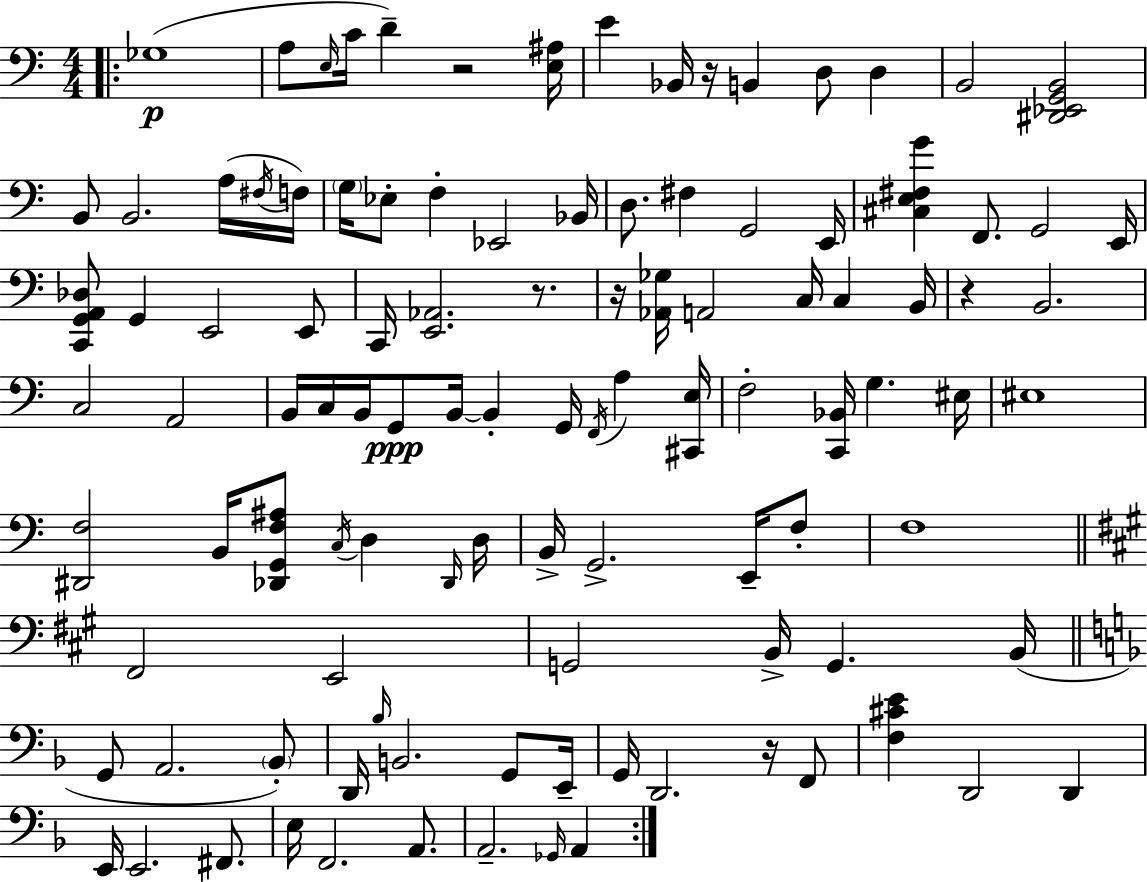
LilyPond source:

{
  \clef bass
  \numericTimeSignature
  \time 4/4
  \key c \major
  \repeat volta 2 { \bar ".|:" ges1(\p | a8 \grace { e16 } c'16 d'4--) r2 <e ais>16 | e'4 bes,16 r16 b,4 d8 d4 | b,2 <dis, ees, g, b,>2 | \break b,8 b,2. a16( \acciaccatura { fis16 } f16) | \parenthesize g16 ees8-. f4-. ees,2 bes,16 | d8. fis4 g,2 e,16 | <cis e fis g'>4 f,8. g,2 e,16 | \break <c, g, a, des>8 g,4 e,2 e,8 | c,16 <e, aes,>2. r8. | r16 <aes, ges>16 a,2 c16 c4 b,16 | r4 b,2. | \break c2 a,2 | b,16 c16 b,16 g,8\ppp b,16~ b,4-. g,16 \acciaccatura { f,16 } a4 <cis, e>16 | f2-. <c, bes,>16 g4. eis16 | eis1 | \break <dis, f>2 b,16 <des, g, f ais>8 \acciaccatura { c16 } d4 \grace { des,16 } d16 | b,16-> g,2.-> e,16-- f8-. | f1 | \bar "||" \break \key a \major fis,2 e,2 | g,2 b,16-> g,4. b,16( | \bar "||" \break \key d \minor g,8 a,2. \parenthesize bes,8-.) | d,16 \grace { bes16 } b,2. g,8 e,16-- | g,16 d,2. r16 f,8 | <f cis' e'>4 d,2 d,4 | \break e,16 e,2. fis,8. | e16 f,2. a,8. | a,2.-- \grace { ges,16 } a,4 | }
}